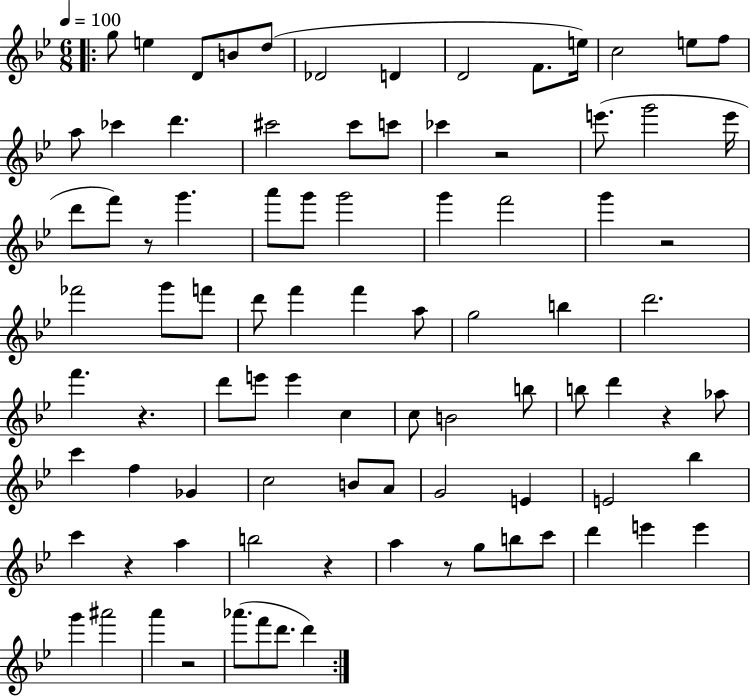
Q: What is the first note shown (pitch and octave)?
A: G5